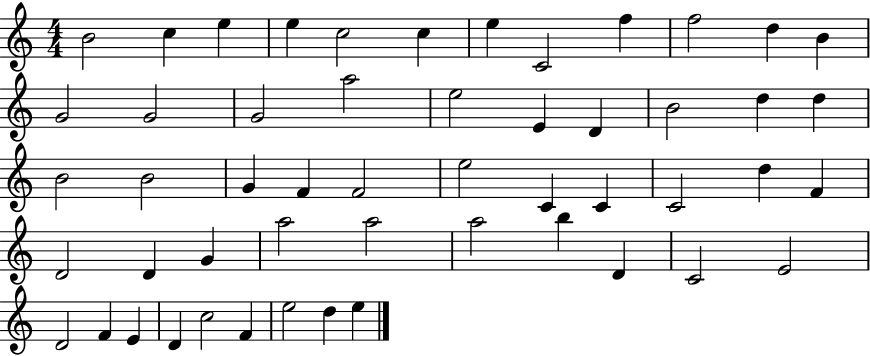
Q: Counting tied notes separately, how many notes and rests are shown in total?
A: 52